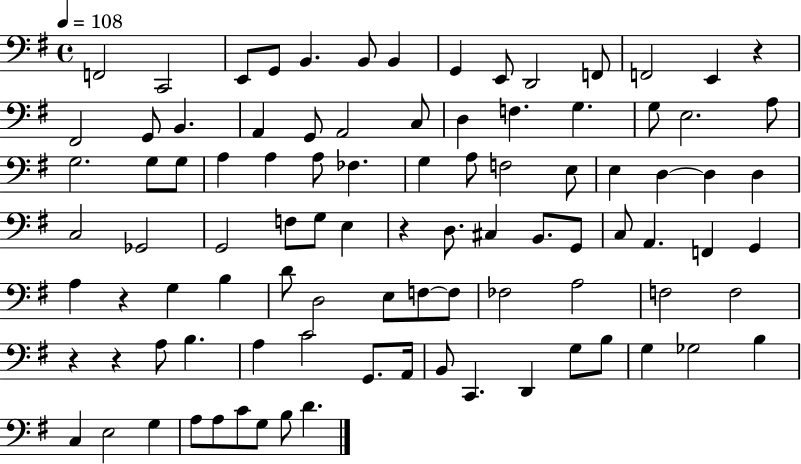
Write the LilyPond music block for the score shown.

{
  \clef bass
  \time 4/4
  \defaultTimeSignature
  \key g \major
  \tempo 4 = 108
  f,2 c,2 | e,8 g,8 b,4. b,8 b,4 | g,4 e,8 d,2 f,8 | f,2 e,4 r4 | \break fis,2 g,8 b,4. | a,4 g,8 a,2 c8 | d4 f4. g4. | g8 e2. a8 | \break g2. g8 g8 | a4 a4 a8 fes4. | g4 a8 f2 e8 | e4 d4~ d4 d4 | \break c2 ges,2 | g,2 f8 g8 e4 | r4 d8. cis4 b,8. g,8 | c8 a,4. f,4 g,4 | \break a4 r4 g4 b4 | d'8 d2 e8 f8~ f8 | fes2 a2 | f2 f2 | \break r4 r4 a8 b4. | a4 c'2 g,8. a,16 | b,8 c,4. d,4 g8 b8 | g4 ges2 b4 | \break c4 e2 g4 | a8 a8 c'8 g8 b8 d'4. | \bar "|."
}